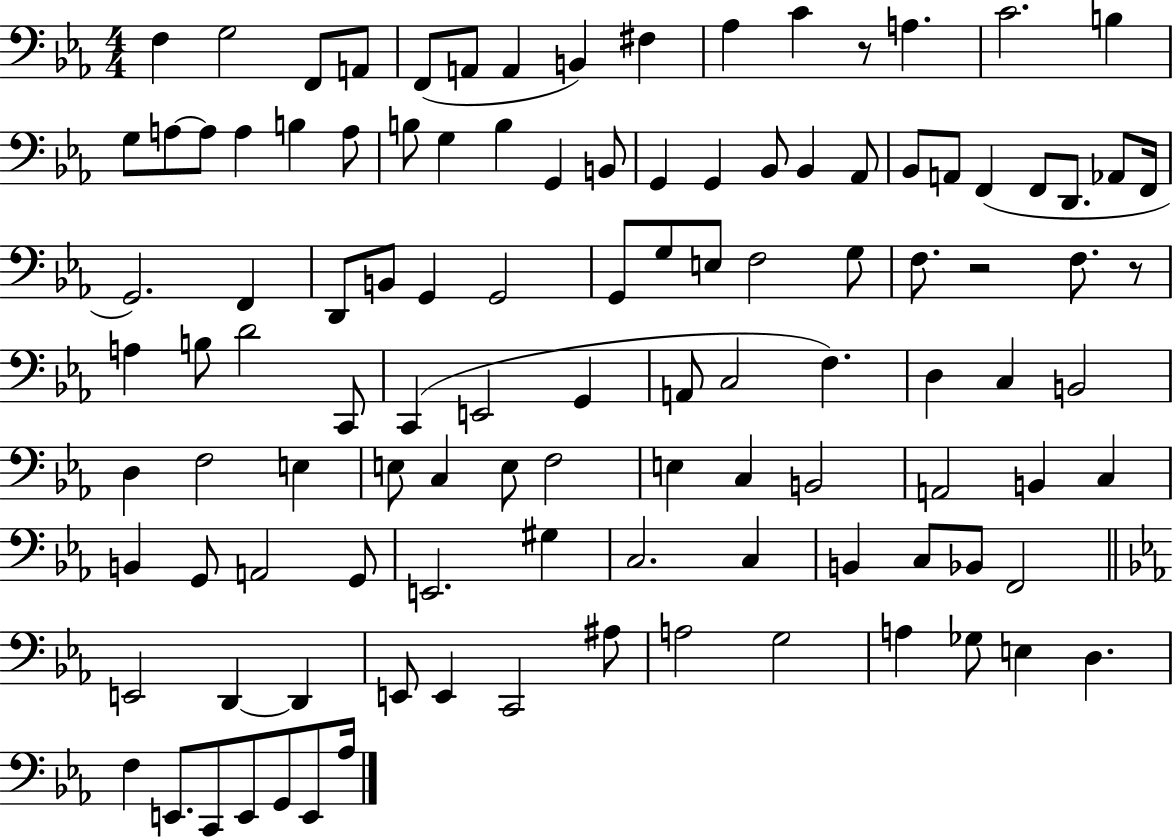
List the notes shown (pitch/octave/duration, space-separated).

F3/q G3/h F2/e A2/e F2/e A2/e A2/q B2/q F#3/q Ab3/q C4/q R/e A3/q. C4/h. B3/q G3/e A3/e A3/e A3/q B3/q A3/e B3/e G3/q B3/q G2/q B2/e G2/q G2/q Bb2/e Bb2/q Ab2/e Bb2/e A2/e F2/q F2/e D2/e. Ab2/e F2/s G2/h. F2/q D2/e B2/e G2/q G2/h G2/e G3/e E3/e F3/h G3/e F3/e. R/h F3/e. R/e A3/q B3/e D4/h C2/e C2/q E2/h G2/q A2/e C3/h F3/q. D3/q C3/q B2/h D3/q F3/h E3/q E3/e C3/q E3/e F3/h E3/q C3/q B2/h A2/h B2/q C3/q B2/q G2/e A2/h G2/e E2/h. G#3/q C3/h. C3/q B2/q C3/e Bb2/e F2/h E2/h D2/q D2/q E2/e E2/q C2/h A#3/e A3/h G3/h A3/q Gb3/e E3/q D3/q. F3/q E2/e. C2/e E2/e G2/e E2/e Ab3/s